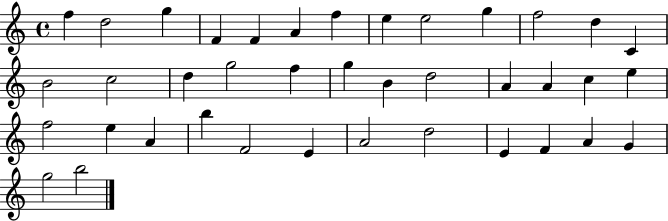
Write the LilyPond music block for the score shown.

{
  \clef treble
  \time 4/4
  \defaultTimeSignature
  \key c \major
  f''4 d''2 g''4 | f'4 f'4 a'4 f''4 | e''4 e''2 g''4 | f''2 d''4 c'4 | \break b'2 c''2 | d''4 g''2 f''4 | g''4 b'4 d''2 | a'4 a'4 c''4 e''4 | \break f''2 e''4 a'4 | b''4 f'2 e'4 | a'2 d''2 | e'4 f'4 a'4 g'4 | \break g''2 b''2 | \bar "|."
}